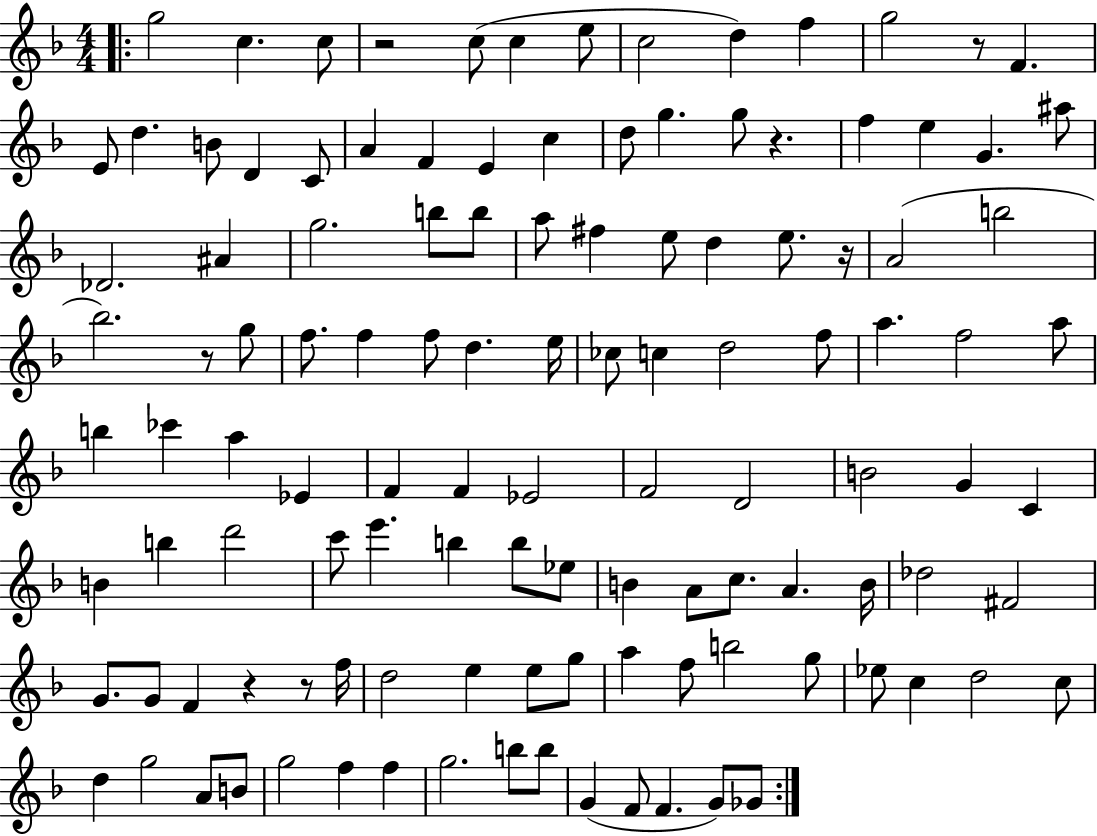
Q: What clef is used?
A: treble